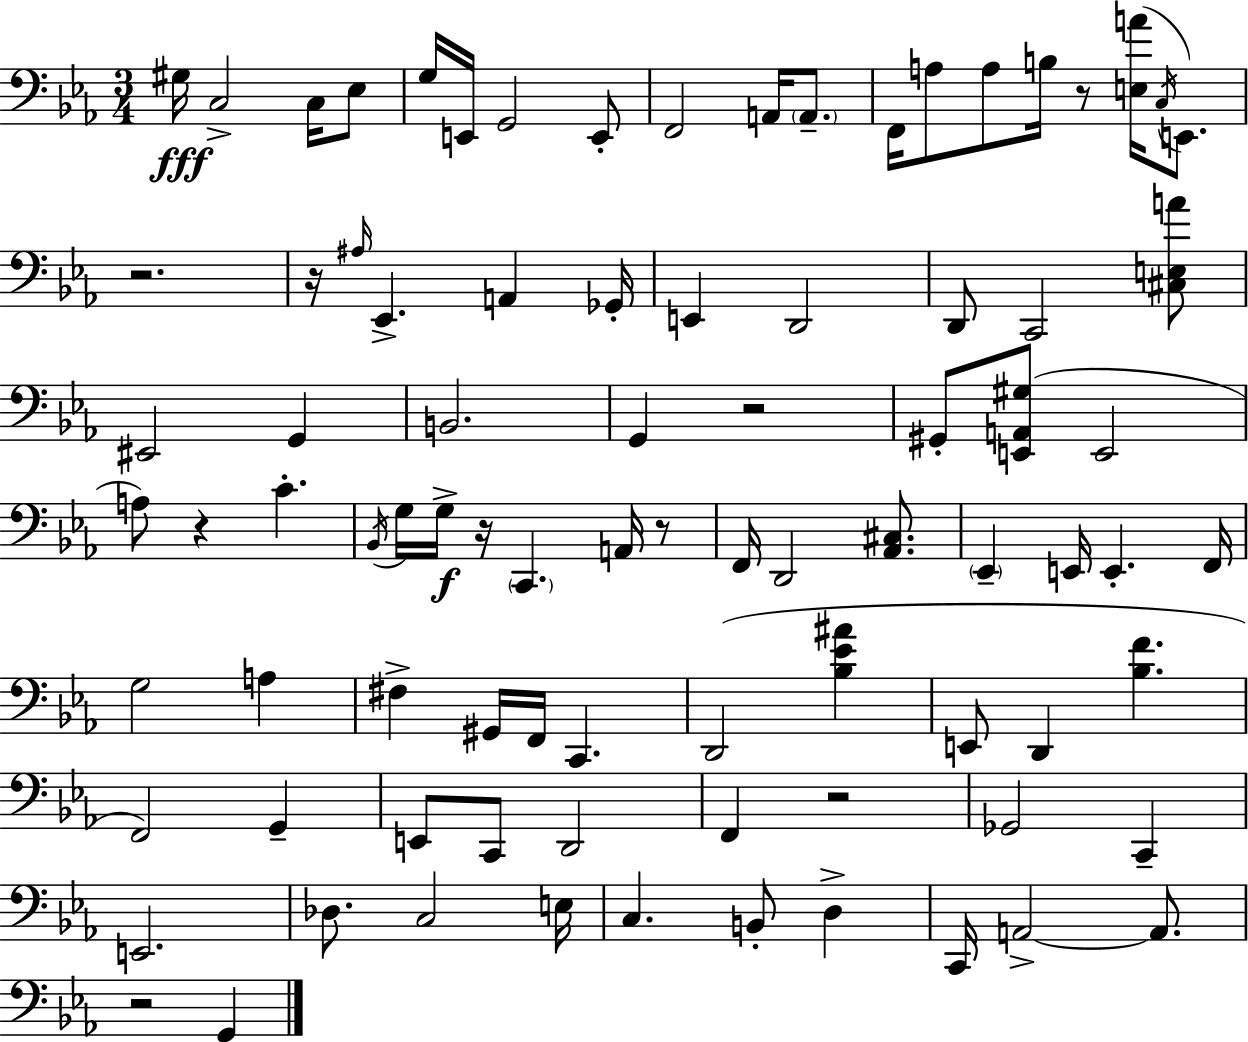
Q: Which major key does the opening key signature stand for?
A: Eb major